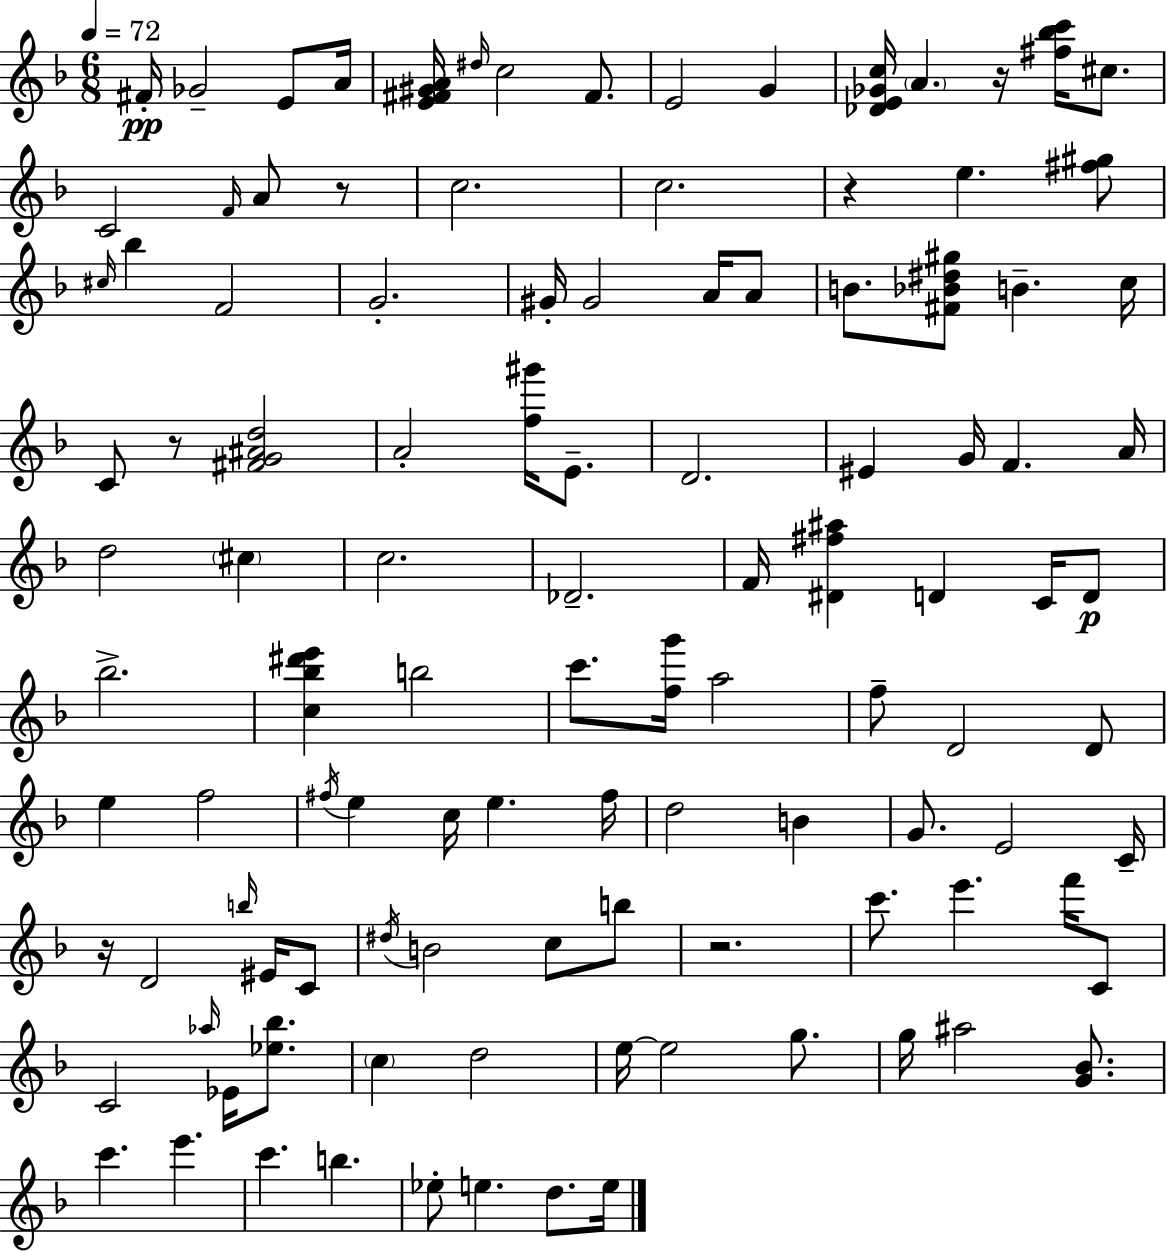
X:1
T:
M:6/8
L:1/8
Q:1/4=72
K:F
!pp!.^F/2 !tenuto!_G4 E A/2 | [E^F^GA]/2 {^d/2} c4 ^F3/2 | E4 G2 | [_DE_Gc]/2 A3 z/2 [^fbc']/2 ^c3/2 |
C4 {F/2} A z | c6 | c6 | z2 e3 [^f^g] |
{^c/2} b2 F4 | .G6 | .^G/2 ^G4 A/2 A | =B3/2 [^F_B^d^g] !tenuto!=B3 c/2 |
C z [^FG^Ad]4 | .A4 [f^g']/2 !tenuto!E3/2 | D6 | ^E2 G/2 F3 A/2 |
d4 ^c2 | c6 | !tenuto!_D6 | F/2 [^D^f^a]2 =D2 C/2 !p!=D |
!accent!b6 | [cb^d'e']2 =b4 | c'3/2 [fg']/2 a4 | !tenuto!f D4 D |
e2 f4 | {/^f/2} e2 c/2 e3 ^f/2 | d4 =B2 | G3/2 E4 !tenuto!C/2 |
z/2 D4 {=b/2} ^E/2 C | {/^d/2} =B4 c =b | z6 | c'3/2 e'3 f'/2 C |
C4 {_a/2} _E/2 [_eb]3/2 | c2 d4 | e/2- e4 g3/2 | g/2 ^a4 [GB]3/2 |
c'3 e'3 | c'3 =b3 | ._e =e3 d3/2 =e/2 |]